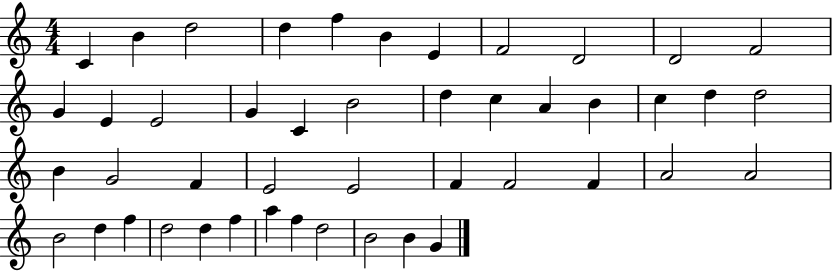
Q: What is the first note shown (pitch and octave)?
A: C4